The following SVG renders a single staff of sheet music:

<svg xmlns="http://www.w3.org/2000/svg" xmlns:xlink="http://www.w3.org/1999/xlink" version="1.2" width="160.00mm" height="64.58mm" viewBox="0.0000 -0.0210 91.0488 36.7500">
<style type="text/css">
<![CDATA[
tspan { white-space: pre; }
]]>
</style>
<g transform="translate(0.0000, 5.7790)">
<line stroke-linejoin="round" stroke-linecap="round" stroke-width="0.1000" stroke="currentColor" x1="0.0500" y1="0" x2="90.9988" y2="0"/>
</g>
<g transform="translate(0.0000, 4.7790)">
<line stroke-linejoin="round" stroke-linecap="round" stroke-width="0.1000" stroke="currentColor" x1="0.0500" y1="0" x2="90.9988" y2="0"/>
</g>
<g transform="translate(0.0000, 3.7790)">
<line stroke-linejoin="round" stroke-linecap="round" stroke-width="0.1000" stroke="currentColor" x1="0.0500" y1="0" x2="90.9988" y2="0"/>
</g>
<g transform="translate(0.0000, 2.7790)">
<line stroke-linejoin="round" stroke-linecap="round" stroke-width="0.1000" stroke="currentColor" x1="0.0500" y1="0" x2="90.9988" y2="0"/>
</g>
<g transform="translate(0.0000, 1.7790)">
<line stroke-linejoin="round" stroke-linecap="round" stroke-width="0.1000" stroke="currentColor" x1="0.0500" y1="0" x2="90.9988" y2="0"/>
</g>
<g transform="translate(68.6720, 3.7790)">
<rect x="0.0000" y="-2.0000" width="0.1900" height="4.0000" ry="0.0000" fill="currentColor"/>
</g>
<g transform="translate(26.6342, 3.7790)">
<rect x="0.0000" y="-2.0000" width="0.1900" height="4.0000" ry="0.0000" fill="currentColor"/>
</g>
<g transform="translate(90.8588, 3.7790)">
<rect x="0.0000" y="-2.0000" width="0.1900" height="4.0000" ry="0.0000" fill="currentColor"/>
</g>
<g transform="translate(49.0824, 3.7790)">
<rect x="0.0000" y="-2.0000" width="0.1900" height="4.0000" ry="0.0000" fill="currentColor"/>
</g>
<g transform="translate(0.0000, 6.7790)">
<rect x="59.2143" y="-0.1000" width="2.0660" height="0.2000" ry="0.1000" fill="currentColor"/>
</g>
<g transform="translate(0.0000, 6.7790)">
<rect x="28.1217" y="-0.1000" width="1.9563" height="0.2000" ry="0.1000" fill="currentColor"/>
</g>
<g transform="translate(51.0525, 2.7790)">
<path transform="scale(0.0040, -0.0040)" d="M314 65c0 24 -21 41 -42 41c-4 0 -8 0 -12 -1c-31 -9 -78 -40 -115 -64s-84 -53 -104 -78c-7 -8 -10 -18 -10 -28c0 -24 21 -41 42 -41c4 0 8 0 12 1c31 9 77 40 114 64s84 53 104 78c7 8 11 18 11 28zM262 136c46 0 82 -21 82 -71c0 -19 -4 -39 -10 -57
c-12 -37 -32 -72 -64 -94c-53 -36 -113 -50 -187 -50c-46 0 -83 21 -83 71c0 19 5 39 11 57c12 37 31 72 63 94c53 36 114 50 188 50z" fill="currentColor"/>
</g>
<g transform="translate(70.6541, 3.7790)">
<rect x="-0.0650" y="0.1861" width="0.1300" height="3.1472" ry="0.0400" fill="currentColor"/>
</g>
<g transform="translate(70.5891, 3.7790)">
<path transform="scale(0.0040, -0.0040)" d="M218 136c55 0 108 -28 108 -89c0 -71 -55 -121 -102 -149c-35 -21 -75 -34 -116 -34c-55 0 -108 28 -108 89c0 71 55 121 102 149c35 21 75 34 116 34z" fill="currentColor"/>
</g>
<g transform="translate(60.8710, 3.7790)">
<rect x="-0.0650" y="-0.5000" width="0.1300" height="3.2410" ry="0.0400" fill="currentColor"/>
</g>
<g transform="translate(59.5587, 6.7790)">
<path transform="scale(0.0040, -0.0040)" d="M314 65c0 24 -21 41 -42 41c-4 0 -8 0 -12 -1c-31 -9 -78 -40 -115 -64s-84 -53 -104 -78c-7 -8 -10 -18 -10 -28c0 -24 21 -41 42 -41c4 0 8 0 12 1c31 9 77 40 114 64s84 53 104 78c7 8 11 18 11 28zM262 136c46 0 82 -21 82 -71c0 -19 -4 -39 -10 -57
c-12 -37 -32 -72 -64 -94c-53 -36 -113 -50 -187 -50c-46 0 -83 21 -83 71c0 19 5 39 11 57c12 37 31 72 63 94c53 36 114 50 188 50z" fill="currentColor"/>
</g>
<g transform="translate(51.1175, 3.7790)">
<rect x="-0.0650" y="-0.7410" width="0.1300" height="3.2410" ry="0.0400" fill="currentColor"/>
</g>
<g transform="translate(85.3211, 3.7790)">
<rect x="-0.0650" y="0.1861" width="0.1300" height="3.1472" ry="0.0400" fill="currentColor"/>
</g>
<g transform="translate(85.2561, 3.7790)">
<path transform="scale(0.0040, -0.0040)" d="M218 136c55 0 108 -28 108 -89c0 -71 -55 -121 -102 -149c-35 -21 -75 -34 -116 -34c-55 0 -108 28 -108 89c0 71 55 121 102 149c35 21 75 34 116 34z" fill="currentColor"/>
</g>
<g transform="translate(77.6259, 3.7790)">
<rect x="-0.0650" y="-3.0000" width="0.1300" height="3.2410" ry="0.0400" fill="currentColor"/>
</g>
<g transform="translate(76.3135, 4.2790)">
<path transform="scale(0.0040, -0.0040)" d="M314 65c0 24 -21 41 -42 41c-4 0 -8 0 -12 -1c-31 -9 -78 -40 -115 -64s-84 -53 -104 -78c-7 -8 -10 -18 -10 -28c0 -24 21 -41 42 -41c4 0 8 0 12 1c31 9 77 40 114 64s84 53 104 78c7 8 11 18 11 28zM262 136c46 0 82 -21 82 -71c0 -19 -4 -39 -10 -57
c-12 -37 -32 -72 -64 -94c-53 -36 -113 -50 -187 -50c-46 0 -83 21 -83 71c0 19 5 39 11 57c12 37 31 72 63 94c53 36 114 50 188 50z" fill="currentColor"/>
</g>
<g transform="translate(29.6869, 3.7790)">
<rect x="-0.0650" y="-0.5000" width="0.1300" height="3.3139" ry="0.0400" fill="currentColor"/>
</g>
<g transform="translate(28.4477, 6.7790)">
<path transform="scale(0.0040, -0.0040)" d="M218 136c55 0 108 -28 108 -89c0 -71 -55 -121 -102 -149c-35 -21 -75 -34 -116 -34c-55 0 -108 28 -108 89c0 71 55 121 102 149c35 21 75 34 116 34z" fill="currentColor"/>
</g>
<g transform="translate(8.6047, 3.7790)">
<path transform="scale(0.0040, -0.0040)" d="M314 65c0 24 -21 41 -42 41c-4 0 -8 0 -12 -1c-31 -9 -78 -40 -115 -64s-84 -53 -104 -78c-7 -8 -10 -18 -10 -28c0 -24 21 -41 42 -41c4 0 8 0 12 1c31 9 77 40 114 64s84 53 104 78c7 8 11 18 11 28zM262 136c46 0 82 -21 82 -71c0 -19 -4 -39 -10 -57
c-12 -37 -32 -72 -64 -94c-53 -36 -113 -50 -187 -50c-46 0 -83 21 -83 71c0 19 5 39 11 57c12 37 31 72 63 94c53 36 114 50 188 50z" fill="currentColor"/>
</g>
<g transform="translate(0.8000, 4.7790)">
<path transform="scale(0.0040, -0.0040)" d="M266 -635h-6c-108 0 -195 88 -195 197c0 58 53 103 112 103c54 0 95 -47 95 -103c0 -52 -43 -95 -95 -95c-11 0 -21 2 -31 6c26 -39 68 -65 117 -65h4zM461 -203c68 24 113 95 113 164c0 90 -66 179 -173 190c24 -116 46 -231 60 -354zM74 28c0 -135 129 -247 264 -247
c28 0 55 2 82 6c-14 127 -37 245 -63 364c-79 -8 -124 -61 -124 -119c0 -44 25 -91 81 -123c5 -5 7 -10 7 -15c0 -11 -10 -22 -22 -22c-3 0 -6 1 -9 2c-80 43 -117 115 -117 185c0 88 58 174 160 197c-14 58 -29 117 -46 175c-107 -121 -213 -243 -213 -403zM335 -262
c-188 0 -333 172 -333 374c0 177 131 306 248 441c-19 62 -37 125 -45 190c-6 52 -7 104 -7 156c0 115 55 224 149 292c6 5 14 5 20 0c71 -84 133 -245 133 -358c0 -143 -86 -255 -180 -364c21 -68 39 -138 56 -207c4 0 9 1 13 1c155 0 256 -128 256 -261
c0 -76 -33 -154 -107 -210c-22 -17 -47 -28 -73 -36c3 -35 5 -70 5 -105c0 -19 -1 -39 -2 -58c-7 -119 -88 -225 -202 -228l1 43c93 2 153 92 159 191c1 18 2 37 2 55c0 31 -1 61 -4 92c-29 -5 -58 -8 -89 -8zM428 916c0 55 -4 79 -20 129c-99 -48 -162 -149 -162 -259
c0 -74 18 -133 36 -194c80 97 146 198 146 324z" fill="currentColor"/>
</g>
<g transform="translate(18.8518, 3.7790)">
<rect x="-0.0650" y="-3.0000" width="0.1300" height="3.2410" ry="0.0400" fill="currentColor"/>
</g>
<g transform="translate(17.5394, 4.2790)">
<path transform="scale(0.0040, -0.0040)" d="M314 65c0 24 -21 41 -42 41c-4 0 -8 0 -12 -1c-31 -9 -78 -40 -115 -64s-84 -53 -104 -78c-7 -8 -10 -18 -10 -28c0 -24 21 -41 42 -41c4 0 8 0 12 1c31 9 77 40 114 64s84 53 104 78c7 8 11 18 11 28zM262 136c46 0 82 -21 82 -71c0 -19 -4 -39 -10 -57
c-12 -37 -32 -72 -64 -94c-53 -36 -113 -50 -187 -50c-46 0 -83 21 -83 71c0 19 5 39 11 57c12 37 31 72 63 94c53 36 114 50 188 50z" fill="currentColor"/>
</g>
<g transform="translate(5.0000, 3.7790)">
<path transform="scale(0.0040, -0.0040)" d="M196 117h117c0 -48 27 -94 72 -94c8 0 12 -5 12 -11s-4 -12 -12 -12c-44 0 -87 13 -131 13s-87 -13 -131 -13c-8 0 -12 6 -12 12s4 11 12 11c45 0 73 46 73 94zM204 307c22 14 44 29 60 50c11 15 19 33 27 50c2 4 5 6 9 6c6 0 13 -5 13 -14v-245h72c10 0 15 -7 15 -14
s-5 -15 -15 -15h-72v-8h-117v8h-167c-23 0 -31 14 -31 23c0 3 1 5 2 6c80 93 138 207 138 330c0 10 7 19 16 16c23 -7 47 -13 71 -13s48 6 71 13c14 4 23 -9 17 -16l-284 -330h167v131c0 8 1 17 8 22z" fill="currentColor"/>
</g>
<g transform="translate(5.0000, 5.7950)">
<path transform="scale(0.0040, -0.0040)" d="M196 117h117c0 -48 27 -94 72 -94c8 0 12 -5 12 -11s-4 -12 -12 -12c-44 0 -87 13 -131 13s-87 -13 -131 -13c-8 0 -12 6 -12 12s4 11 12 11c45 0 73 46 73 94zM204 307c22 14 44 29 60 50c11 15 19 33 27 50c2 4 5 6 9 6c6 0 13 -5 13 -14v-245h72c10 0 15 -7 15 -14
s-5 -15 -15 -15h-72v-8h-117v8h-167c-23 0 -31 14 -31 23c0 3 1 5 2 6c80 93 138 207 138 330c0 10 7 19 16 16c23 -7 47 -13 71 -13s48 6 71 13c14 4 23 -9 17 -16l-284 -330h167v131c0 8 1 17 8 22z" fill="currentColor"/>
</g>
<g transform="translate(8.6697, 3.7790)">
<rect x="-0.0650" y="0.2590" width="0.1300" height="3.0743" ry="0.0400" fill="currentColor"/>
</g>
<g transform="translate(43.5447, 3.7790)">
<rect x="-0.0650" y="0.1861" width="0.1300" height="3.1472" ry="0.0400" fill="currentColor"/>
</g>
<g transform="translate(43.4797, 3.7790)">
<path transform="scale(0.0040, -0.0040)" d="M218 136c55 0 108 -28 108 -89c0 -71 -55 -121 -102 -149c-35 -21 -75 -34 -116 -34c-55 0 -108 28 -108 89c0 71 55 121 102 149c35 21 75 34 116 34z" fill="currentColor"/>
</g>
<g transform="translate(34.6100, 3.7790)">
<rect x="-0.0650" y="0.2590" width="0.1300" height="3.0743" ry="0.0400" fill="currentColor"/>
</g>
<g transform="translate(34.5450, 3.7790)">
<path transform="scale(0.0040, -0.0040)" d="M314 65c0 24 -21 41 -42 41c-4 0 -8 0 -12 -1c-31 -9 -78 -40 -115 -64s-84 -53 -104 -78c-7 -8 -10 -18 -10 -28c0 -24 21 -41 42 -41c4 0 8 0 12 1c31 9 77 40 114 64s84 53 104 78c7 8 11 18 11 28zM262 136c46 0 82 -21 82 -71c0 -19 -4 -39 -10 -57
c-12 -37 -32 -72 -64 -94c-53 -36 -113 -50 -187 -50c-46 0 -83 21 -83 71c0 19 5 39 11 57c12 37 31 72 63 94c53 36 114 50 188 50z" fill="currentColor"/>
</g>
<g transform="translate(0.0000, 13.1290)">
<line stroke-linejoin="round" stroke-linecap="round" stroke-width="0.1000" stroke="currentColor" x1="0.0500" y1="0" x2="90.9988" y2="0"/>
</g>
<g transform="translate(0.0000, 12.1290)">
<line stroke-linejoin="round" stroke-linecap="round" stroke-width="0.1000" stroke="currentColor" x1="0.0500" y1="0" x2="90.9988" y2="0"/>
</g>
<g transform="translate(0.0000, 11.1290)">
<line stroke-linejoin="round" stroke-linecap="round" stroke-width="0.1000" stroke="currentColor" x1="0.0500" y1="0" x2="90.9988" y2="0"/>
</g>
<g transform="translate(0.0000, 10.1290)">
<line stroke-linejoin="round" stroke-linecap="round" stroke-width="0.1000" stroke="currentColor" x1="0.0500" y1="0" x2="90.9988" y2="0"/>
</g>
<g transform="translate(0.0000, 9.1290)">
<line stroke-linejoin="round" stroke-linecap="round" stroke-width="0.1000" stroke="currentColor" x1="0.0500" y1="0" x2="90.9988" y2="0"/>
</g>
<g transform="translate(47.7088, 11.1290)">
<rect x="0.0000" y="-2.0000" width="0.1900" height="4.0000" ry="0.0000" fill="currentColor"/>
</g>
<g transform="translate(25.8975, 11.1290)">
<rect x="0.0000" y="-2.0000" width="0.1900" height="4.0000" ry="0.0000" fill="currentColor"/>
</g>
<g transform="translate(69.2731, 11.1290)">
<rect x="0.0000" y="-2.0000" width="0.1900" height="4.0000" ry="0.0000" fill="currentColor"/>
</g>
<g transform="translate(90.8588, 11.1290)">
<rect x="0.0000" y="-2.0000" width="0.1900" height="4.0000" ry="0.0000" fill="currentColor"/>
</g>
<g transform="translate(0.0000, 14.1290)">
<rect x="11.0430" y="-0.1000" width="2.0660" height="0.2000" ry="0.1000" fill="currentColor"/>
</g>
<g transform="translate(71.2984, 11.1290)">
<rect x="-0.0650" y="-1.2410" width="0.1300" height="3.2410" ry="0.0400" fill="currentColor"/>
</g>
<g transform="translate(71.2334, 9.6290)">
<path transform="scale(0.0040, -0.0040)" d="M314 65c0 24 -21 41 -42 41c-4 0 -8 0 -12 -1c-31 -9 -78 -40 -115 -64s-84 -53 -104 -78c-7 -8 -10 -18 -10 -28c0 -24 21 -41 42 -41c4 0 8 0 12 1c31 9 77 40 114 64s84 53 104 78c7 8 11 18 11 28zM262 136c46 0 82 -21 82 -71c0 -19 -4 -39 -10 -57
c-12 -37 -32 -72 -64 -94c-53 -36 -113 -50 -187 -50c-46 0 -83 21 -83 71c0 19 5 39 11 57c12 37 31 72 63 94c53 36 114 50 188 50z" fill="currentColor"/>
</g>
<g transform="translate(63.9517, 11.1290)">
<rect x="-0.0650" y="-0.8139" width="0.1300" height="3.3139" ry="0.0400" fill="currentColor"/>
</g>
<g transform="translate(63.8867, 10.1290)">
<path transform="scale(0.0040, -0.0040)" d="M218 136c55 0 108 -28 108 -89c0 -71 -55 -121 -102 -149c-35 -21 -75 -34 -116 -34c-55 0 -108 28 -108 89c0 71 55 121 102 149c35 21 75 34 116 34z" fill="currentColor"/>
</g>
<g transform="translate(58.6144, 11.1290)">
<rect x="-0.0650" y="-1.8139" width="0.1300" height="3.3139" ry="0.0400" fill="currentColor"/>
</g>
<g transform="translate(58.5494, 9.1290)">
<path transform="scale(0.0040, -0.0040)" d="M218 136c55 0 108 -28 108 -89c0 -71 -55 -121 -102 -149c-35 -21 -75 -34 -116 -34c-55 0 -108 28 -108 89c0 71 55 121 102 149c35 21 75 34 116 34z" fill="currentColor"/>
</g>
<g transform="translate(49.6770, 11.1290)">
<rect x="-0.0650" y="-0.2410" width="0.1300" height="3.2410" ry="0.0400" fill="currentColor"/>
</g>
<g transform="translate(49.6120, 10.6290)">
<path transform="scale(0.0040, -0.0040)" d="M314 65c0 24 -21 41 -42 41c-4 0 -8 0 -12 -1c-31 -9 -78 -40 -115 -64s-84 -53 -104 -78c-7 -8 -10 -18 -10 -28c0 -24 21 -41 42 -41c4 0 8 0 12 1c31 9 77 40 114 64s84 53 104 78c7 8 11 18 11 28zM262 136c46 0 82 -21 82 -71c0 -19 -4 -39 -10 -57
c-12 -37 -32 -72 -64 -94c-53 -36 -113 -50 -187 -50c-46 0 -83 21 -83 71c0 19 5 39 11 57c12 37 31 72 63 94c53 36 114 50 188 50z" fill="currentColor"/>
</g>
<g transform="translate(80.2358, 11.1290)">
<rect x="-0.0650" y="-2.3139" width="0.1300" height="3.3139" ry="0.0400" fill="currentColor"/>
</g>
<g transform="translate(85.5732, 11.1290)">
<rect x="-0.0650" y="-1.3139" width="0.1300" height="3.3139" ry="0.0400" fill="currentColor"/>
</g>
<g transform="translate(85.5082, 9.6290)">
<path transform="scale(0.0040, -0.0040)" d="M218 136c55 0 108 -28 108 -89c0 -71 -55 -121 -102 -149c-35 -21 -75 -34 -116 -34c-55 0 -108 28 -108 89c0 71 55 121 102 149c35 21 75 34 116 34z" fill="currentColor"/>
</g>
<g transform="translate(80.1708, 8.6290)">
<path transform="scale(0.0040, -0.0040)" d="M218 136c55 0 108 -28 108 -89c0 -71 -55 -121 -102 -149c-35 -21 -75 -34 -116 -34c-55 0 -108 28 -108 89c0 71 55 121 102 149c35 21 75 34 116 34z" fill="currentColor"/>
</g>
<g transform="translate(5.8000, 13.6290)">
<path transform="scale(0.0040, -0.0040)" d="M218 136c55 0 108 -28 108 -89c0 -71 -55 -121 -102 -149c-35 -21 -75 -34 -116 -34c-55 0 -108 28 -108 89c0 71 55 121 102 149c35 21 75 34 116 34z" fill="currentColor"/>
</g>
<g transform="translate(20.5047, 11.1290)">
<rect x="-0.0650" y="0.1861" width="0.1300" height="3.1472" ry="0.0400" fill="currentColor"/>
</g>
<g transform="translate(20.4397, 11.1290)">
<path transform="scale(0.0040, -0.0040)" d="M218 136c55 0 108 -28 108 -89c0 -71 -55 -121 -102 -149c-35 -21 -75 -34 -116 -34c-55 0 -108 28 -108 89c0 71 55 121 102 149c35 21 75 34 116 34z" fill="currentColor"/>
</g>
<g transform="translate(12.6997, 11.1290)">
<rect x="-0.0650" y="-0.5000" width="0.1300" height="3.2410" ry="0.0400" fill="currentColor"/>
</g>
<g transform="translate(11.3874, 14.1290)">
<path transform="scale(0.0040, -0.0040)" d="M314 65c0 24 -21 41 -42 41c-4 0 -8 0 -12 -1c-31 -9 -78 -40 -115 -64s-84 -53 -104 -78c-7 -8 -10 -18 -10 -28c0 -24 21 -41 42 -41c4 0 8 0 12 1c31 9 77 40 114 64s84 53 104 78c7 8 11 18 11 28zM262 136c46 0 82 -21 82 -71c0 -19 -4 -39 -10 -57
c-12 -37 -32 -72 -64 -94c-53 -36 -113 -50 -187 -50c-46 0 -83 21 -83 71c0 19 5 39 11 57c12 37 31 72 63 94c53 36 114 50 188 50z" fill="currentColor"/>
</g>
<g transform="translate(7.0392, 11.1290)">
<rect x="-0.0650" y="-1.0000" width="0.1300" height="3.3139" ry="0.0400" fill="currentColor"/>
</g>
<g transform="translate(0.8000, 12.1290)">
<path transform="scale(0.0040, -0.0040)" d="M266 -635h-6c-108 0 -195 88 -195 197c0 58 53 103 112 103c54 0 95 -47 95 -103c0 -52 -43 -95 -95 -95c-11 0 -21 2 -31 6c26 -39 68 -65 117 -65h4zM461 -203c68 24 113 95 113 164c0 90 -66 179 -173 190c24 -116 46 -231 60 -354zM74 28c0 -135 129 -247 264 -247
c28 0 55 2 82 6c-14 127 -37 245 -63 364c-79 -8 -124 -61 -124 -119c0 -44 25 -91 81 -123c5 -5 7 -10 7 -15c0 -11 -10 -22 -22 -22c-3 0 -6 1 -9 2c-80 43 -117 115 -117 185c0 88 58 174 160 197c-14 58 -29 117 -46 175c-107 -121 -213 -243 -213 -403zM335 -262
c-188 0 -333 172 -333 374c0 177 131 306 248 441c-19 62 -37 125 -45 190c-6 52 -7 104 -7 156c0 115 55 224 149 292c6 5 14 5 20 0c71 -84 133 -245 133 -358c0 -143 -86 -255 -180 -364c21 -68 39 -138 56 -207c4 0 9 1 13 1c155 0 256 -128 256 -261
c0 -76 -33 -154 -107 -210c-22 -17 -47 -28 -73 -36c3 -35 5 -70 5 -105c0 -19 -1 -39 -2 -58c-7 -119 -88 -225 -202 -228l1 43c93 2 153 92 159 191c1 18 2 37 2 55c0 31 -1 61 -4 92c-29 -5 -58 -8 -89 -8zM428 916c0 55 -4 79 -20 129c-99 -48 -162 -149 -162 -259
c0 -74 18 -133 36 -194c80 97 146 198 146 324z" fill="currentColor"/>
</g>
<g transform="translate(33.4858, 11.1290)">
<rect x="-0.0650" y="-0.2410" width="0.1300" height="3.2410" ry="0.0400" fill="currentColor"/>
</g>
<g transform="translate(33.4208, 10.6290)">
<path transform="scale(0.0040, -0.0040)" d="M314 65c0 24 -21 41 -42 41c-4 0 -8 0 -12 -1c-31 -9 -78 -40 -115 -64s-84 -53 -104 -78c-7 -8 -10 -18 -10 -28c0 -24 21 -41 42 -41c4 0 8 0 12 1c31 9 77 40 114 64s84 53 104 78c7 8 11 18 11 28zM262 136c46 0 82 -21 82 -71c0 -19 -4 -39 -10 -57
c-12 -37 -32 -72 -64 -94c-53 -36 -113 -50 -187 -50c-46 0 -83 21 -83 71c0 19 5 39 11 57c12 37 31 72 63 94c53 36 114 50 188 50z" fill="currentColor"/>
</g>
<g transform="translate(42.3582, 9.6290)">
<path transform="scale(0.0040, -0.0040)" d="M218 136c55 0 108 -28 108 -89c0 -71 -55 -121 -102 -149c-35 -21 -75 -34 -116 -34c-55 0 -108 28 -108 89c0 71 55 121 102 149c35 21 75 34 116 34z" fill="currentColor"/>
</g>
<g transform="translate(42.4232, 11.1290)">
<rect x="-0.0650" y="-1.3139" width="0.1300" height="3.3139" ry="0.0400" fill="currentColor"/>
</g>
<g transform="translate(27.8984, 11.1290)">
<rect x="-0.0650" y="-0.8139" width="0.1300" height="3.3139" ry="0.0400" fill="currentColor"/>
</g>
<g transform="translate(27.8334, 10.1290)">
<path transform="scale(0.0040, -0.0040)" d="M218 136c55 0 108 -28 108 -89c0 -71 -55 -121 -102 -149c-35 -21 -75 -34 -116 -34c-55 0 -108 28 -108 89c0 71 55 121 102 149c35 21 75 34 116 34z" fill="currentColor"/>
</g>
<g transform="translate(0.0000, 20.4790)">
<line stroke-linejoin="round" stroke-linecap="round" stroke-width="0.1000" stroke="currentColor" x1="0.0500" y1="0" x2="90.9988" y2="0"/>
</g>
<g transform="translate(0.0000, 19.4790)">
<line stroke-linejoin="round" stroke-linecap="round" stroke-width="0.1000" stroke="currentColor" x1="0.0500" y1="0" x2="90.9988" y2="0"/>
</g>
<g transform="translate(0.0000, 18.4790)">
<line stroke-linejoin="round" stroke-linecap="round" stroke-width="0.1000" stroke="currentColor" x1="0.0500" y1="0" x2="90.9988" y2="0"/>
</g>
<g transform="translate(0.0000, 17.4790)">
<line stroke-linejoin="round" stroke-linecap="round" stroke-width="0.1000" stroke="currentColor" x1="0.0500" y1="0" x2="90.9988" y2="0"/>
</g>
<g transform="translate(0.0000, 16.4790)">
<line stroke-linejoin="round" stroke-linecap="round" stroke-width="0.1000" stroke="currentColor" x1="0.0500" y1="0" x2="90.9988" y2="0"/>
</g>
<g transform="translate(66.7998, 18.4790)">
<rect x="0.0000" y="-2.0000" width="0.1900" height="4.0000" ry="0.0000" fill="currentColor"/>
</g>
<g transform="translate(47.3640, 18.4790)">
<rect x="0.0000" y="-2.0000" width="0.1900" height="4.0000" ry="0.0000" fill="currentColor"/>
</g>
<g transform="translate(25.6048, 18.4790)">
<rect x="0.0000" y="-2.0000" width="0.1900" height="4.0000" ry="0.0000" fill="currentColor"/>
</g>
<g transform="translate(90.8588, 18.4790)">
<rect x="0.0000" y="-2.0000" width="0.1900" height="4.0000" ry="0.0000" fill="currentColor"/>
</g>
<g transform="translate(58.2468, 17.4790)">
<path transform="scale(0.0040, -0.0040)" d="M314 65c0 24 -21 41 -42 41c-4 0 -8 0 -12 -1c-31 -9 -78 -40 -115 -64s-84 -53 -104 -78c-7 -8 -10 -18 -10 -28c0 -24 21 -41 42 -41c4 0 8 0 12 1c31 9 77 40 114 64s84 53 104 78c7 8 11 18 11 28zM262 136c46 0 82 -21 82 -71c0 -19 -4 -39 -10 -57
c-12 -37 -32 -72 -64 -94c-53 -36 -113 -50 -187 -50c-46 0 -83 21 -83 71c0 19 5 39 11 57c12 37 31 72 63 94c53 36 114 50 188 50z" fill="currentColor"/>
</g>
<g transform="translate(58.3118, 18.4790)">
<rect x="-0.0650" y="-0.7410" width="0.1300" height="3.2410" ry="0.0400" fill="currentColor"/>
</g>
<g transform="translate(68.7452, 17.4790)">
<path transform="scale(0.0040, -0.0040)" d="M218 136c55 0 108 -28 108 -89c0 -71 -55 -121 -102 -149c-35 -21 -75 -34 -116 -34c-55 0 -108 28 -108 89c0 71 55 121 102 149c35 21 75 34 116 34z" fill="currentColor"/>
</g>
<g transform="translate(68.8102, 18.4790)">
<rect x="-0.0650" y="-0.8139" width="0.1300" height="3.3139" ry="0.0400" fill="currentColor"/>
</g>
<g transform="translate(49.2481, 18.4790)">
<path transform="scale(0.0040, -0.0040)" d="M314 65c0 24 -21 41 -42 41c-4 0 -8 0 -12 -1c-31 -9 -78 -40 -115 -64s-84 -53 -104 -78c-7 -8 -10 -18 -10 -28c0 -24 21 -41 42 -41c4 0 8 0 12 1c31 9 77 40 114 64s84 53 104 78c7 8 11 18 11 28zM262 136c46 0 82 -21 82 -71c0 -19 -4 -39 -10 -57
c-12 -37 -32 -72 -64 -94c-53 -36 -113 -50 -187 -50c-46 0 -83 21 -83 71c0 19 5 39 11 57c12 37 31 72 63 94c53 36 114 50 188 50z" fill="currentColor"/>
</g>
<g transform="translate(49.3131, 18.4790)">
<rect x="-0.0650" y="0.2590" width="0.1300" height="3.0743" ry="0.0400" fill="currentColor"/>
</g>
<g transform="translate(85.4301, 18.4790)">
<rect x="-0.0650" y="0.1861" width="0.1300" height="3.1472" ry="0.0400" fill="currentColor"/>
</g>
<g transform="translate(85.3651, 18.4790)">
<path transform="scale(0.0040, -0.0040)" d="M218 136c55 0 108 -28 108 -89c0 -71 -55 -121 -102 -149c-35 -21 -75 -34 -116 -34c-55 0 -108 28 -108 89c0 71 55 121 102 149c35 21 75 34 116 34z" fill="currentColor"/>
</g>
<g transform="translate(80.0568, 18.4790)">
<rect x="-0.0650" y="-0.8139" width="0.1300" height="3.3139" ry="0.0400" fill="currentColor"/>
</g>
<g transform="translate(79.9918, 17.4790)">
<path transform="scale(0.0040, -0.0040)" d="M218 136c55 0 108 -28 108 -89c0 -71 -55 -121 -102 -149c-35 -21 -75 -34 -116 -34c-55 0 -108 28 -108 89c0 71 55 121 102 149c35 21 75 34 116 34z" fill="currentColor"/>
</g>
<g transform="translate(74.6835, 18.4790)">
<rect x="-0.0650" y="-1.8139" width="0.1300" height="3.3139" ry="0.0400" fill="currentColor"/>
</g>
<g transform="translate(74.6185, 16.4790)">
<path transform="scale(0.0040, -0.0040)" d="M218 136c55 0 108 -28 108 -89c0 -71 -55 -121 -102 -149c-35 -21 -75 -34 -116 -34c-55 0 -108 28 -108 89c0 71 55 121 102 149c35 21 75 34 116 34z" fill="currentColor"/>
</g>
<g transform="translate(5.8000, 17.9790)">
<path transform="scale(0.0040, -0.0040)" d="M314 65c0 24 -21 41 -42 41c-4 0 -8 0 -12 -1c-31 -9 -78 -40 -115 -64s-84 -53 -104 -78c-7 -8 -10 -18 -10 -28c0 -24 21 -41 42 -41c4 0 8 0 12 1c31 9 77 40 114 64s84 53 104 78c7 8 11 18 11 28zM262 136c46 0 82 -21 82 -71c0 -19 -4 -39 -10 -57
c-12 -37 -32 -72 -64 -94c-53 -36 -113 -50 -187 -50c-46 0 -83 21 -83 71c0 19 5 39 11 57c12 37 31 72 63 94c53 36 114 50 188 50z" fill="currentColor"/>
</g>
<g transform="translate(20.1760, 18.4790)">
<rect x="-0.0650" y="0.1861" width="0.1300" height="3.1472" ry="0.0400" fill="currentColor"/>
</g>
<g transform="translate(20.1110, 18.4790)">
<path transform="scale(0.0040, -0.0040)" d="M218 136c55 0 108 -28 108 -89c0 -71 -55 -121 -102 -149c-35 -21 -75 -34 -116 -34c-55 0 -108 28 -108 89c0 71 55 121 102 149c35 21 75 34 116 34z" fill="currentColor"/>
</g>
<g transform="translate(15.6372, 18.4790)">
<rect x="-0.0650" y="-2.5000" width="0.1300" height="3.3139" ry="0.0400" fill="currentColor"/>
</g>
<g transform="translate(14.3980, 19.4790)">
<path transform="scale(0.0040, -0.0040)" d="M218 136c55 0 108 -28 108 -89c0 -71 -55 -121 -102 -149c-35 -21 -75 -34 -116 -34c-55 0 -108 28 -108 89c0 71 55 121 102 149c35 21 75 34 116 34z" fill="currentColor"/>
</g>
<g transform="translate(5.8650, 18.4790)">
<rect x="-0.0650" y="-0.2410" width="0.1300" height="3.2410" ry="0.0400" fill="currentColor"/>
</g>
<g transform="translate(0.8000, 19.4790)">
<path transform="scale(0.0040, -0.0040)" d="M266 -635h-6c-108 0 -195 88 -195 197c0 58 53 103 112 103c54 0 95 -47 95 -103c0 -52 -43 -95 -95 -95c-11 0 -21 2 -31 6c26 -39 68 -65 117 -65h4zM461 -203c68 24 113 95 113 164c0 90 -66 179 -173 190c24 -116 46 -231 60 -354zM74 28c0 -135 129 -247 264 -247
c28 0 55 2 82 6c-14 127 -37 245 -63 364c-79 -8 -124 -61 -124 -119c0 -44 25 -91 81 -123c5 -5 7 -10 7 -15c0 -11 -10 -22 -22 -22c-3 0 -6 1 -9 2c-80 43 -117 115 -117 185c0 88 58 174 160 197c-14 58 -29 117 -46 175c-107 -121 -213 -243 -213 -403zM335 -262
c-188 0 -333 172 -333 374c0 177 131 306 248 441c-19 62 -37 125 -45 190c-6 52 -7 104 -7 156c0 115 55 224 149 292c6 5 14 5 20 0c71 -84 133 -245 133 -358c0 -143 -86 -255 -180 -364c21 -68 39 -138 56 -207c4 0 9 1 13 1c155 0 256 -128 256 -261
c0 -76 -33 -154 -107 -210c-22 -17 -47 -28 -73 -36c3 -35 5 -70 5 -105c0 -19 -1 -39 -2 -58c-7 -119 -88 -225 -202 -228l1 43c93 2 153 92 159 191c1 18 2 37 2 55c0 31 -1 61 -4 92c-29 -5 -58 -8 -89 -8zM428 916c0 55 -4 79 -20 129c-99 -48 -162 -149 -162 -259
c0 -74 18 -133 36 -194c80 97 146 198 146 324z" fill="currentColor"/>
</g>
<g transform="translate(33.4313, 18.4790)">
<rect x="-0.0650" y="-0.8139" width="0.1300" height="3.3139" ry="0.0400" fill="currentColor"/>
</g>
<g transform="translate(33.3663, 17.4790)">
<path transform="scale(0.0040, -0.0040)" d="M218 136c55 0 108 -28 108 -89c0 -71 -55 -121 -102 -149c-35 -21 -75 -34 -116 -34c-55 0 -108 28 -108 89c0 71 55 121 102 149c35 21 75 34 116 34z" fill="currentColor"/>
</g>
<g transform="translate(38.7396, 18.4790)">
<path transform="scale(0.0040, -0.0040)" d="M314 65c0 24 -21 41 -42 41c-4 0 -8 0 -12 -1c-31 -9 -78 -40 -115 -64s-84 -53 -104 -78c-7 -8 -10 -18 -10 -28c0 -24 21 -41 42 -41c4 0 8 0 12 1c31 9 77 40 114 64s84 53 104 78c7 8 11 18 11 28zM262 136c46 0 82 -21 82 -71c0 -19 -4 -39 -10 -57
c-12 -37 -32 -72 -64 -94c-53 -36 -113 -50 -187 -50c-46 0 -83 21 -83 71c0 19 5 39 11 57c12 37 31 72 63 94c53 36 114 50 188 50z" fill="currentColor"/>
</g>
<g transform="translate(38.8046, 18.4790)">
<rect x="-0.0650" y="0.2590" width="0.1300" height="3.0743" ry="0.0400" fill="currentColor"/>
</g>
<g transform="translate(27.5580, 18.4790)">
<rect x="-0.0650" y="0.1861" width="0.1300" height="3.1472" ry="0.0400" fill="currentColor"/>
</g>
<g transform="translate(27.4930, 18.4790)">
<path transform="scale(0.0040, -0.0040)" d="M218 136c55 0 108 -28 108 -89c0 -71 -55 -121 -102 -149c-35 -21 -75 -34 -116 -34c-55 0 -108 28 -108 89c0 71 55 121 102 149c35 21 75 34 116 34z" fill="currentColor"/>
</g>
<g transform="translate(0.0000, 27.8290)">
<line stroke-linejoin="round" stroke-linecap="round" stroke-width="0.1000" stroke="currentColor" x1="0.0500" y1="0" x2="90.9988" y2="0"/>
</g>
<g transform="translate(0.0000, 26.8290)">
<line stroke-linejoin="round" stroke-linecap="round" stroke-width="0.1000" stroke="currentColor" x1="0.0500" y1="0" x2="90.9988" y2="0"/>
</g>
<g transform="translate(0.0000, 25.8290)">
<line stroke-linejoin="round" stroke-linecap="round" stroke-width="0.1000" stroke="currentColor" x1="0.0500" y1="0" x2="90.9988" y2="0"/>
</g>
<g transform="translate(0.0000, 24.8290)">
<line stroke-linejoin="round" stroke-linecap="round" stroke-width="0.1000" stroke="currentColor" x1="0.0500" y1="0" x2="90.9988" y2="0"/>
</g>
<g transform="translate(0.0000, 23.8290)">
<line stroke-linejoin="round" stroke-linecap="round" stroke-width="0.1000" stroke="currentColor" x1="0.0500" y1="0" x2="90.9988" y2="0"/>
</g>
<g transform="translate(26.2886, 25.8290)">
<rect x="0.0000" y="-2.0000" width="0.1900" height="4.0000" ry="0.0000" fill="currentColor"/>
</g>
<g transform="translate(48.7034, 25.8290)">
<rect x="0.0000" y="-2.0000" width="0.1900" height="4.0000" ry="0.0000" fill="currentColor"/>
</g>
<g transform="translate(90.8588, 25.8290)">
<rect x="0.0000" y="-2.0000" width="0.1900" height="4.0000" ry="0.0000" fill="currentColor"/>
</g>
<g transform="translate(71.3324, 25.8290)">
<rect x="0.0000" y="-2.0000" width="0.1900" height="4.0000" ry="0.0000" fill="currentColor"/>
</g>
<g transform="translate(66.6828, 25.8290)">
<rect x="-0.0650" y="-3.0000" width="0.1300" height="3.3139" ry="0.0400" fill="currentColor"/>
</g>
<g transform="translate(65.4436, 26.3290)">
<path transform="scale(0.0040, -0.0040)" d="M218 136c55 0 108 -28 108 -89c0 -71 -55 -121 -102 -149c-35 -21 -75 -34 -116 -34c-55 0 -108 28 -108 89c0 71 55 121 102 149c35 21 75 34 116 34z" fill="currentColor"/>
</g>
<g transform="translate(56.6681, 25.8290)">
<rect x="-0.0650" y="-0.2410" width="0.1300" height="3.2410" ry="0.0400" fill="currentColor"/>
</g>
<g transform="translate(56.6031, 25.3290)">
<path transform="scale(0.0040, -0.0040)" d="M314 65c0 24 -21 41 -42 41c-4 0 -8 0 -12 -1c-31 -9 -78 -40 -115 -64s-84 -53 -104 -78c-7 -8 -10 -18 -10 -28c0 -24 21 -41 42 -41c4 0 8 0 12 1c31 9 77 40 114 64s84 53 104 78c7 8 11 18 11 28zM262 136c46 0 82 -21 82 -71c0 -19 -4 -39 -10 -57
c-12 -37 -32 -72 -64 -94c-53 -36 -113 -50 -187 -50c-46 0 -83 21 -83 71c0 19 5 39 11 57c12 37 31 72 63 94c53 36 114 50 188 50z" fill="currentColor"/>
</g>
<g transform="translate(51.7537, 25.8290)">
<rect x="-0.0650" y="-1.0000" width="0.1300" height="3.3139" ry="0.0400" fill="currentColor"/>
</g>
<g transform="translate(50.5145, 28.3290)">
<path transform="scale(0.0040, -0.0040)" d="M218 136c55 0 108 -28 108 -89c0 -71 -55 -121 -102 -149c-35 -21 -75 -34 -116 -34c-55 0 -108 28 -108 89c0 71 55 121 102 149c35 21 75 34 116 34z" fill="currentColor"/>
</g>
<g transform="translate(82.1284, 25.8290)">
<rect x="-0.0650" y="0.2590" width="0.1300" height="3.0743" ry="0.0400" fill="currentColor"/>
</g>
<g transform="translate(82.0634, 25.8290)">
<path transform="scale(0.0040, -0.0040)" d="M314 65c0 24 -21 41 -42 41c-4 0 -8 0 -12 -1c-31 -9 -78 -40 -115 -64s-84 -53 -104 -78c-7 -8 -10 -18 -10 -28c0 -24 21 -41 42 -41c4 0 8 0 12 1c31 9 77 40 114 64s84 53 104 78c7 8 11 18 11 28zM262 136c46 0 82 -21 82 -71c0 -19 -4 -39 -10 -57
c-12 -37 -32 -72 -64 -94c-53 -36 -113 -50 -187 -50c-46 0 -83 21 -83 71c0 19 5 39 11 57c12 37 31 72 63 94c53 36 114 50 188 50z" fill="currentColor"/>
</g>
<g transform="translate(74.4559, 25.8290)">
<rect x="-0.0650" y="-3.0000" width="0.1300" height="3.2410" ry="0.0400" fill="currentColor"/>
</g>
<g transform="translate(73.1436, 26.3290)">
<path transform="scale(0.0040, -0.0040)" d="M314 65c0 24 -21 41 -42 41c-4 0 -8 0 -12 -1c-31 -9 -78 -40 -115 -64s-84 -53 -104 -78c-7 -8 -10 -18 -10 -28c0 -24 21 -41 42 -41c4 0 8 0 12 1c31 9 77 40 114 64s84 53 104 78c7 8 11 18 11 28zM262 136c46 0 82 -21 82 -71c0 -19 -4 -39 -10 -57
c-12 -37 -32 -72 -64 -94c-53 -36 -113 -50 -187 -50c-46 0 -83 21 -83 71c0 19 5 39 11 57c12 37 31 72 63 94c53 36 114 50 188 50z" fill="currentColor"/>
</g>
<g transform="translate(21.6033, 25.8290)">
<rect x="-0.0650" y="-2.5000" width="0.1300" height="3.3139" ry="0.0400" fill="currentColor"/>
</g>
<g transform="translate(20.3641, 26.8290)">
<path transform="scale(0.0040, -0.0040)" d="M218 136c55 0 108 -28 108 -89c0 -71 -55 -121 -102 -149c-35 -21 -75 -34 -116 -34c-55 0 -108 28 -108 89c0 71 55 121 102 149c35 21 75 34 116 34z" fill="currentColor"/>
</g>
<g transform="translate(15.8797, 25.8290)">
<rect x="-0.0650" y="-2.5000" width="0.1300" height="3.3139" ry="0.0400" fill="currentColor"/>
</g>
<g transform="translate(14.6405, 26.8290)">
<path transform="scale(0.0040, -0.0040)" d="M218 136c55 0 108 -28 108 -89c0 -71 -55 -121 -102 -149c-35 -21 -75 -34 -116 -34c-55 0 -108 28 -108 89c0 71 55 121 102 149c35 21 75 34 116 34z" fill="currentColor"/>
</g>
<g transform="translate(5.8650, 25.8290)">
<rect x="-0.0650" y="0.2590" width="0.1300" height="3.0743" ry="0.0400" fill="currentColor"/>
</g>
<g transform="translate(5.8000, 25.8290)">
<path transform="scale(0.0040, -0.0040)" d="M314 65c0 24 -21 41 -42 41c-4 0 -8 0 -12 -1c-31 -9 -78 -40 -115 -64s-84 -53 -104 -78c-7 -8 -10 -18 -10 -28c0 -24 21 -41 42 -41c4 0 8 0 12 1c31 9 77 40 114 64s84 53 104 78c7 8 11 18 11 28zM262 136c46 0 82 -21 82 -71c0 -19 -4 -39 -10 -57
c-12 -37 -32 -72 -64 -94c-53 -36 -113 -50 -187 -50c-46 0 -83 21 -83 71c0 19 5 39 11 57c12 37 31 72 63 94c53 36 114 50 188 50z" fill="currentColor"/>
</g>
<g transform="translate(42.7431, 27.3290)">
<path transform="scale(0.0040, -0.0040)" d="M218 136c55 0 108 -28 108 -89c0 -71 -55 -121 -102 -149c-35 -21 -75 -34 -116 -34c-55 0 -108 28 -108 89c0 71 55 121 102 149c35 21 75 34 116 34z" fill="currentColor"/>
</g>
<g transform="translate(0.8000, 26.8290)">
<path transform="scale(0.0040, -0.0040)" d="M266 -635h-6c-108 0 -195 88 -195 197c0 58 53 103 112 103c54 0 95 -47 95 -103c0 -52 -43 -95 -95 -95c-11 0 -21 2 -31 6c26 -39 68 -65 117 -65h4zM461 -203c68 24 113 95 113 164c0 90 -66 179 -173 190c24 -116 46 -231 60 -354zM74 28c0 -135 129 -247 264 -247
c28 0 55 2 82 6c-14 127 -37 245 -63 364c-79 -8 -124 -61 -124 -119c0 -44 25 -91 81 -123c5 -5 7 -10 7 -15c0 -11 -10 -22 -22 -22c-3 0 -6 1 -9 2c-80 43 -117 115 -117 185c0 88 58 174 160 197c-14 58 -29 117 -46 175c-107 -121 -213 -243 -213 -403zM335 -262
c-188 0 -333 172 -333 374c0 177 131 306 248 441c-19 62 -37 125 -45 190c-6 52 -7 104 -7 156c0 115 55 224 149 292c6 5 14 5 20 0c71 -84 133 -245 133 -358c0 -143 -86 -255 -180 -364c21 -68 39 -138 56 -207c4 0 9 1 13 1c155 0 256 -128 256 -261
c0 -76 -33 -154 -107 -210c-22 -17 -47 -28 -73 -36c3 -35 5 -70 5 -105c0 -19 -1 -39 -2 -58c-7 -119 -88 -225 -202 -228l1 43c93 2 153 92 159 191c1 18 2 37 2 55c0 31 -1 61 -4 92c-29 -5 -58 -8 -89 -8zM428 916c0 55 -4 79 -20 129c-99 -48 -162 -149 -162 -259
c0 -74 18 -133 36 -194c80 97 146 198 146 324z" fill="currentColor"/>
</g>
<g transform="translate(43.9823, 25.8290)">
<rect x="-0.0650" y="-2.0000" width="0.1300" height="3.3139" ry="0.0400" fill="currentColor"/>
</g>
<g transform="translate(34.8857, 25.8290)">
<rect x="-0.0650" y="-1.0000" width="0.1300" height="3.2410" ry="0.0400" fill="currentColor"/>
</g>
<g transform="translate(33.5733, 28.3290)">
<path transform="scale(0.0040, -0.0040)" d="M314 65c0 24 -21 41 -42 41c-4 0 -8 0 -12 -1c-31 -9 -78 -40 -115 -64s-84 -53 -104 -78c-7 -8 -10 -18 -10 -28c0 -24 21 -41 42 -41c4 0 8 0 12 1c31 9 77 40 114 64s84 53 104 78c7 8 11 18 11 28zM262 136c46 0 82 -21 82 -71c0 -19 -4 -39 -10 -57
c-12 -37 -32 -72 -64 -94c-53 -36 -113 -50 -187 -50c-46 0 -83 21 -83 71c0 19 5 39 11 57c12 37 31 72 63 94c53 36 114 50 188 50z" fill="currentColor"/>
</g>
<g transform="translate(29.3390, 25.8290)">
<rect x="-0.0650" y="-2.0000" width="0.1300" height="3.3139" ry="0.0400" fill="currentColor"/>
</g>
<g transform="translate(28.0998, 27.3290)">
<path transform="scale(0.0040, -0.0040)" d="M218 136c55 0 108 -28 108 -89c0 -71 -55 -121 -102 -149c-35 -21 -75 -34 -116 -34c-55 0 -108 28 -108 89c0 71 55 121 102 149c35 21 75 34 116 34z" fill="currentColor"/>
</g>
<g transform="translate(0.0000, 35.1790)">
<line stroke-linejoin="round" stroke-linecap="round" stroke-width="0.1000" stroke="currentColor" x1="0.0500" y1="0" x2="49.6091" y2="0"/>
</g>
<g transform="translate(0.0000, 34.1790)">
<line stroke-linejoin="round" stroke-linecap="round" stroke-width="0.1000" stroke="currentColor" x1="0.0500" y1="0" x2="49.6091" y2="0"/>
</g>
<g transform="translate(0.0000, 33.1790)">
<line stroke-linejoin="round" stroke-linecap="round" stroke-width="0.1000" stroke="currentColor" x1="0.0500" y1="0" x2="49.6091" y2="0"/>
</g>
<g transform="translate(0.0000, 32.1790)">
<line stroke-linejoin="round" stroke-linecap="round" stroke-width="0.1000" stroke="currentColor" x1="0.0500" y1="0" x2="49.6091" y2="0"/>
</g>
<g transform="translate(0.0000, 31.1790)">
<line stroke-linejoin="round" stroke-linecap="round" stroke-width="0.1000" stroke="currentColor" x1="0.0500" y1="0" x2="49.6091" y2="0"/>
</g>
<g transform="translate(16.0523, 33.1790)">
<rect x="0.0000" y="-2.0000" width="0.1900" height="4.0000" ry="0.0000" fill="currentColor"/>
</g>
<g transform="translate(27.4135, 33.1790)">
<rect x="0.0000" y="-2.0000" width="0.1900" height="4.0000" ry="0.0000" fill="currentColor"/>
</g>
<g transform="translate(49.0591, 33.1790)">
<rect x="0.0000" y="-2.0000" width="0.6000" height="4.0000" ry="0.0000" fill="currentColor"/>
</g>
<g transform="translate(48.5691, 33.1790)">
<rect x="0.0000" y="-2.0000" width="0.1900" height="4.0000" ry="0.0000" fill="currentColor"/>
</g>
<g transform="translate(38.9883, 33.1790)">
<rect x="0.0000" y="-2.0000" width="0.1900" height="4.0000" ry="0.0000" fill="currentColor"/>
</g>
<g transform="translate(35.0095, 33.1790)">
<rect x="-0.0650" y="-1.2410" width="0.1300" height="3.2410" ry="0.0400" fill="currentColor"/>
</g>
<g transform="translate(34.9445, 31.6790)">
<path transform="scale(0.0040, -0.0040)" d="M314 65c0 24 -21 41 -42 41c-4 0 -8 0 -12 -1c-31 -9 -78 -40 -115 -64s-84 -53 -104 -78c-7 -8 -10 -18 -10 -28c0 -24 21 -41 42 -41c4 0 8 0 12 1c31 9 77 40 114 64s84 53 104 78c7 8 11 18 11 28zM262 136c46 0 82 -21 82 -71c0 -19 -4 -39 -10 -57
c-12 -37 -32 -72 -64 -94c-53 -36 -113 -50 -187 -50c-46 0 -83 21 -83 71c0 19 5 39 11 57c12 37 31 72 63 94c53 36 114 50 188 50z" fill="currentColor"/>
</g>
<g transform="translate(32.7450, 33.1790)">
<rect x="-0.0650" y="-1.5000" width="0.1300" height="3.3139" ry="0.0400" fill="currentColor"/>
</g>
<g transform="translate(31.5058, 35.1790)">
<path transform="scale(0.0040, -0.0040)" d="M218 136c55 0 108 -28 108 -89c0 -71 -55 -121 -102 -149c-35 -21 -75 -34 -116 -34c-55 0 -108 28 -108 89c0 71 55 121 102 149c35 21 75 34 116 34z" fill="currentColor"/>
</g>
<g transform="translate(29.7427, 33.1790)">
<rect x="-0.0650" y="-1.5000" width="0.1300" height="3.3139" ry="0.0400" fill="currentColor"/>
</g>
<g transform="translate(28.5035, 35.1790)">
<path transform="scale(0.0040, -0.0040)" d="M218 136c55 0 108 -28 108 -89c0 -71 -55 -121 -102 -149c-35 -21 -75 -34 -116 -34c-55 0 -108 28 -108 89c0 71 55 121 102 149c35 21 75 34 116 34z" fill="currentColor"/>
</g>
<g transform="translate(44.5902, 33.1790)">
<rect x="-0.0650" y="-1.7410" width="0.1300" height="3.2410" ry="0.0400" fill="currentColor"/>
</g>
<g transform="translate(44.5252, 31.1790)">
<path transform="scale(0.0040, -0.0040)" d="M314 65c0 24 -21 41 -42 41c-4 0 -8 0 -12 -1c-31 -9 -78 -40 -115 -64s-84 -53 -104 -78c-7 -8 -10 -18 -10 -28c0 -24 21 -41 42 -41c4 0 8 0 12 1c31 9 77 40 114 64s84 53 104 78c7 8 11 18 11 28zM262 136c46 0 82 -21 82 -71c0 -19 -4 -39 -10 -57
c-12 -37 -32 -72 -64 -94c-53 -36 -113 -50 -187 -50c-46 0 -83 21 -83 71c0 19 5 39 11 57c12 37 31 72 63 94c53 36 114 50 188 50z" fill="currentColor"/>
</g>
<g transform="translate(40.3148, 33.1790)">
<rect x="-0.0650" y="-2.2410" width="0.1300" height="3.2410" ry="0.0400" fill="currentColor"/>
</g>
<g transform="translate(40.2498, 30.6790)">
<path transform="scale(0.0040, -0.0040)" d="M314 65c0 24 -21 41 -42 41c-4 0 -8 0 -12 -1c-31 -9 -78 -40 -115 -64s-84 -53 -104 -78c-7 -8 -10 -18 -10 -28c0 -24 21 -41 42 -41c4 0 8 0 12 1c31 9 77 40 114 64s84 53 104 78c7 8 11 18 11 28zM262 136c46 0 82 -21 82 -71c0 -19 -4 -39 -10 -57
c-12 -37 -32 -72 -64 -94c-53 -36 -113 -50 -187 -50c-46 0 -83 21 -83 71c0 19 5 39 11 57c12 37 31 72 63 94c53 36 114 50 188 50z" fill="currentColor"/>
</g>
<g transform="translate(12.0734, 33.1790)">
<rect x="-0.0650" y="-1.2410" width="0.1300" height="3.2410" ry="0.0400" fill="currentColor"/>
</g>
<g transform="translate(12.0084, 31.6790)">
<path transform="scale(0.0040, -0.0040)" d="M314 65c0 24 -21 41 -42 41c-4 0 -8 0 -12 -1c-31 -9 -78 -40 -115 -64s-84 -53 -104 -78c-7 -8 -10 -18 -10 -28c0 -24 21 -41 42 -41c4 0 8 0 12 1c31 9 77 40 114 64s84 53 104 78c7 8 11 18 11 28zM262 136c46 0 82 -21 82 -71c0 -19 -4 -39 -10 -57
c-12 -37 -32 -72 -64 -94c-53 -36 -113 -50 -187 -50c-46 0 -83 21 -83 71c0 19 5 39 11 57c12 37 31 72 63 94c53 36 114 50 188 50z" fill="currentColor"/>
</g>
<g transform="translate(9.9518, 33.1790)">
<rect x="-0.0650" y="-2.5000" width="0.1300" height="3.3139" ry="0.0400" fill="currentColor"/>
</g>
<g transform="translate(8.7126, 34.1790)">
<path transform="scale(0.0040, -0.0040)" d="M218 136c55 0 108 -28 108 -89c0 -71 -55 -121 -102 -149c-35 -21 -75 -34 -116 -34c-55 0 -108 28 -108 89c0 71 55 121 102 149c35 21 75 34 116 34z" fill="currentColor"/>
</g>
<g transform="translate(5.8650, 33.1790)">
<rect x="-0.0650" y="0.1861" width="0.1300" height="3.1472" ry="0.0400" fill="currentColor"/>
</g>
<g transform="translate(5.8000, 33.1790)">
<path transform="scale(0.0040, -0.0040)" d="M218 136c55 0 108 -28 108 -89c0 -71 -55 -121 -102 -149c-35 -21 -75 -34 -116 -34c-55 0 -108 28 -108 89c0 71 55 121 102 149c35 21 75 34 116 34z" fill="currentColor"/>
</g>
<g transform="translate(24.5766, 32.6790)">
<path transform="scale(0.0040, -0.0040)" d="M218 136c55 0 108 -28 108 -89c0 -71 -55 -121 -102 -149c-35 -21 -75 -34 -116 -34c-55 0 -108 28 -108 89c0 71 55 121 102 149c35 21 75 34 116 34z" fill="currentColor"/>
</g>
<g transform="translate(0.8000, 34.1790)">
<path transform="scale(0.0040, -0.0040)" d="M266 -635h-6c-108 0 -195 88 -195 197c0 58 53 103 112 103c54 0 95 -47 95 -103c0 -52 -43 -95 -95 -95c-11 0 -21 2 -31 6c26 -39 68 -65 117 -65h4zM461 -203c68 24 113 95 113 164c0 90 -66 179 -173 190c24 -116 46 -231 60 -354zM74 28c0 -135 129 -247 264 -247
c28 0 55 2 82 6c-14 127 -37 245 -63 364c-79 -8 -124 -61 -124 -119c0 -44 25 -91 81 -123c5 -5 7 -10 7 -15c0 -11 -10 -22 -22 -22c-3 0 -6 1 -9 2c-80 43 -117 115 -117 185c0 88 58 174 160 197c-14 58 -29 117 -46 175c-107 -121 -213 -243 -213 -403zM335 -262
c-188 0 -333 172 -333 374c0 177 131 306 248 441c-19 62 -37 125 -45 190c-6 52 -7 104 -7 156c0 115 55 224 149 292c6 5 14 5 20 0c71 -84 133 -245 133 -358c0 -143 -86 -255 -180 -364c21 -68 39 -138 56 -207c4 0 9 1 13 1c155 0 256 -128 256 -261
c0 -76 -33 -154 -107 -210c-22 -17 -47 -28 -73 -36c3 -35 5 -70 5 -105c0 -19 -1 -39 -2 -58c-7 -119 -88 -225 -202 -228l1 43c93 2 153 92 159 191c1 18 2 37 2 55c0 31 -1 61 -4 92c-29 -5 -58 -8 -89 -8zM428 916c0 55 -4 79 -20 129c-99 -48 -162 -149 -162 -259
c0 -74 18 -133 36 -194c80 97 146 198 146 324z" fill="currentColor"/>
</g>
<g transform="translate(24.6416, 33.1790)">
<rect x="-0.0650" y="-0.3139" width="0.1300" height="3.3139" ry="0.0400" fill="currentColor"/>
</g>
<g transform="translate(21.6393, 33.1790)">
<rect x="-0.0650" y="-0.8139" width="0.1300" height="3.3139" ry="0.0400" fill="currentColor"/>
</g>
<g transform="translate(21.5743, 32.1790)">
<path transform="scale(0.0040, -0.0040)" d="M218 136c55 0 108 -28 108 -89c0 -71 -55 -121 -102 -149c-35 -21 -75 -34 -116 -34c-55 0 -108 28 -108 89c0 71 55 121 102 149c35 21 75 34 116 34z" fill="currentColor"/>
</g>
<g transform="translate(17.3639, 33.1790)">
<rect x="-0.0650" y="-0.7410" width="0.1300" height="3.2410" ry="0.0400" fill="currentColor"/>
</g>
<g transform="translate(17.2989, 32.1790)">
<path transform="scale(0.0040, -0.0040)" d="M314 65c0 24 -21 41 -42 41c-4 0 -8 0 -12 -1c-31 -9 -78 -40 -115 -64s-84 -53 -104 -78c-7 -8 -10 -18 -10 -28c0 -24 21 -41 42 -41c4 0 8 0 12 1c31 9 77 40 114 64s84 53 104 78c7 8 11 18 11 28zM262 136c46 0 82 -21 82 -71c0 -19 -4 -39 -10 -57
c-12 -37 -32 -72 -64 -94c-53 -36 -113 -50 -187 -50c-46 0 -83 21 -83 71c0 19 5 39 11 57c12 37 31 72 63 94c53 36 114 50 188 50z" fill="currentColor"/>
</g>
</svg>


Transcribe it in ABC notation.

X:1
T:
M:4/4
L:1/8
K:C
B4 A4 | C2 B4 B2 | d4 C4 | B2 A4 B2 |
D2 C4 B2 | d2 c4 e2 | c4 f2 d2 | e4 g2 e2 |
c4 G2 B2 | B2 d2 B4 | B4 d4 | d2 f2 d2 B2 |
B4 G2 G2 | F2 D4 F2 | D2 c4 A2 | A4 B4 |
B2 G2 e4 | d4 d2 c2 | E2 E2 e4 | g4 f4 |]